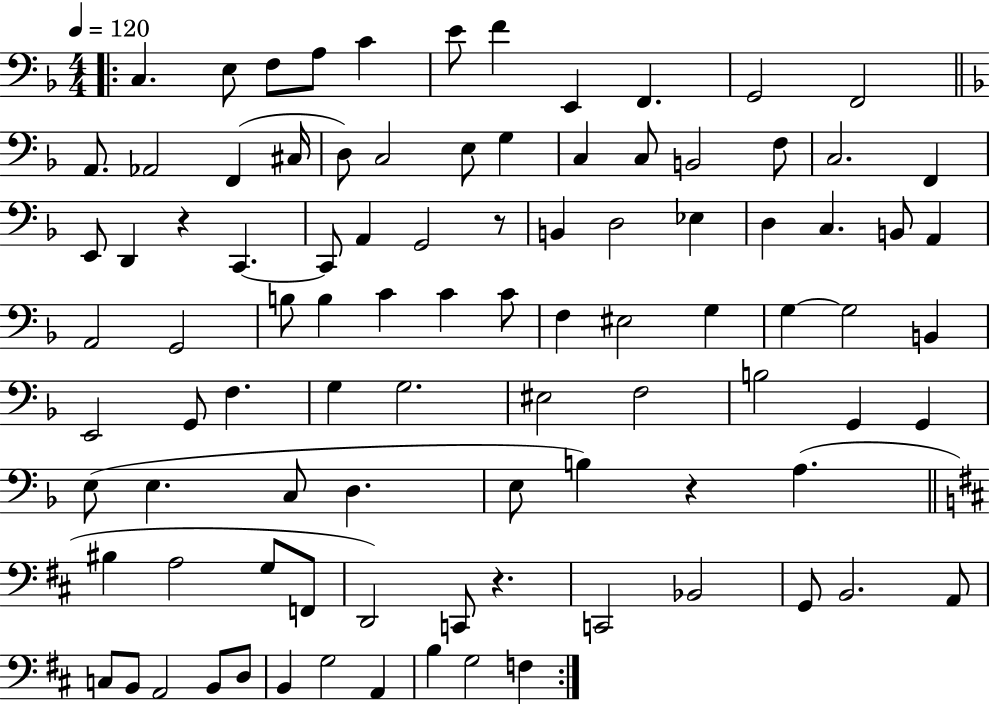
C3/q. E3/e F3/e A3/e C4/q E4/e F4/q E2/q F2/q. G2/h F2/h A2/e. Ab2/h F2/q C#3/s D3/e C3/h E3/e G3/q C3/q C3/e B2/h F3/e C3/h. F2/q E2/e D2/q R/q C2/q. C2/e A2/q G2/h R/e B2/q D3/h Eb3/q D3/q C3/q. B2/e A2/q A2/h G2/h B3/e B3/q C4/q C4/q C4/e F3/q E#3/h G3/q G3/q G3/h B2/q E2/h G2/e F3/q. G3/q G3/h. E#3/h F3/h B3/h G2/q G2/q E3/e E3/q. C3/e D3/q. E3/e B3/q R/q A3/q. B#3/q A3/h G3/e F2/e D2/h C2/e R/q. C2/h Bb2/h G2/e B2/h. A2/e C3/e B2/e A2/h B2/e D3/e B2/q G3/h A2/q B3/q G3/h F3/q